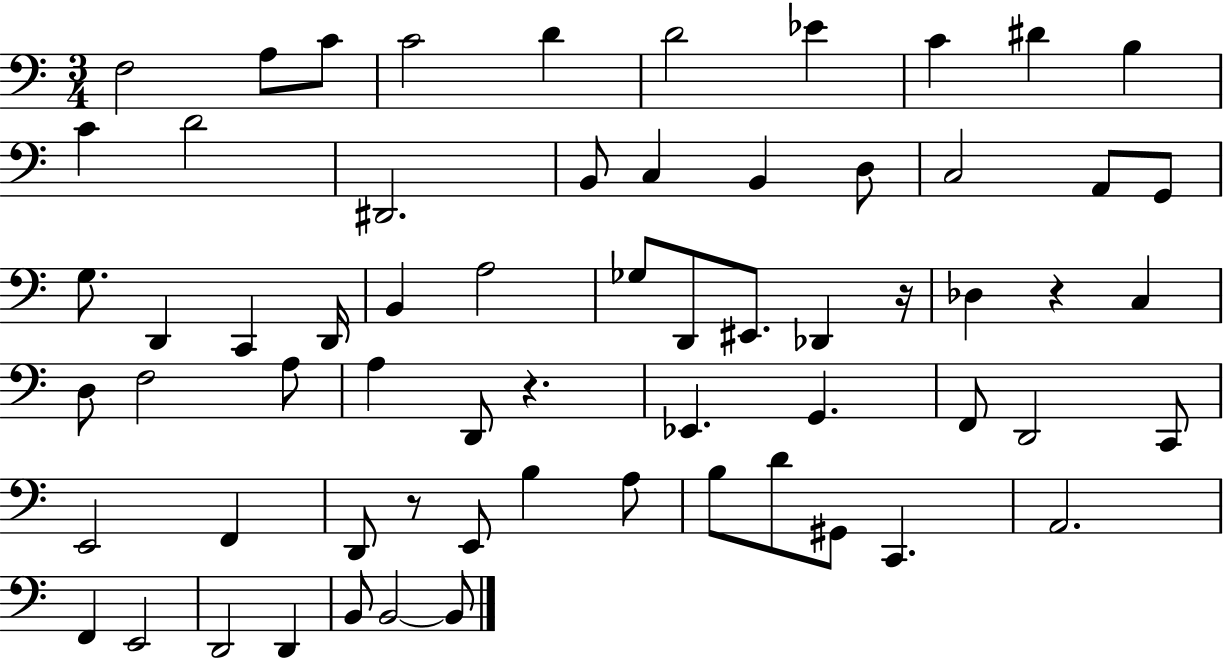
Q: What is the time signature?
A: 3/4